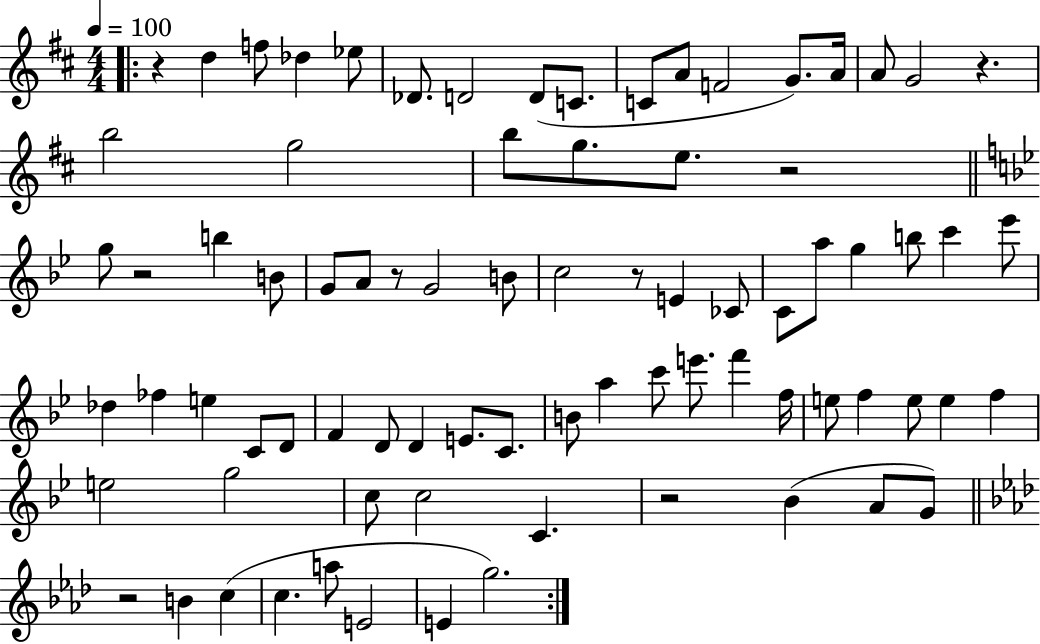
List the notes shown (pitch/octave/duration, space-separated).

R/q D5/q F5/e Db5/q Eb5/e Db4/e. D4/h D4/e C4/e. C4/e A4/e F4/h G4/e. A4/s A4/e G4/h R/q. B5/h G5/h B5/e G5/e. E5/e. R/h G5/e R/h B5/q B4/e G4/e A4/e R/e G4/h B4/e C5/h R/e E4/q Cb4/e C4/e A5/e G5/q B5/e C6/q Eb6/e Db5/q Fb5/q E5/q C4/e D4/e F4/q D4/e D4/q E4/e. C4/e. B4/e A5/q C6/e E6/e. F6/q F5/s E5/e F5/q E5/e E5/q F5/q E5/h G5/h C5/e C5/h C4/q. R/h Bb4/q A4/e G4/e R/h B4/q C5/q C5/q. A5/e E4/h E4/q G5/h.